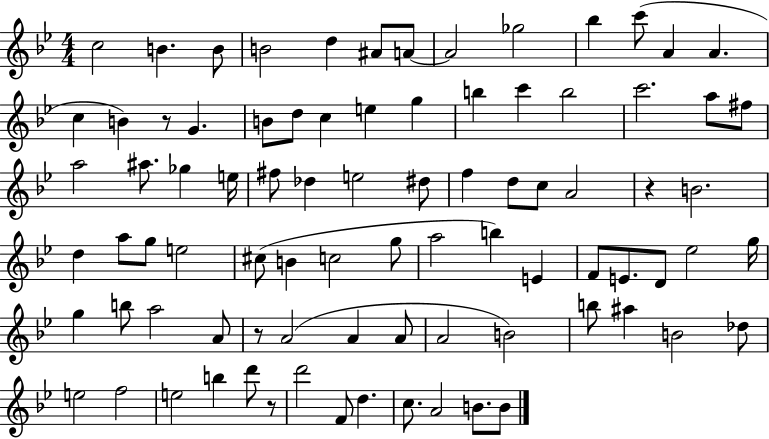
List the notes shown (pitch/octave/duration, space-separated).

C5/h B4/q. B4/e B4/h D5/q A#4/e A4/e A4/h Gb5/h Bb5/q C6/e A4/q A4/q. C5/q B4/q R/e G4/q. B4/e D5/e C5/q E5/q G5/q B5/q C6/q B5/h C6/h. A5/e F#5/e A5/h A#5/e. Gb5/q E5/s F#5/e Db5/q E5/h D#5/e F5/q D5/e C5/e A4/h R/q B4/h. D5/q A5/e G5/e E5/h C#5/e B4/q C5/h G5/e A5/h B5/q E4/q F4/e E4/e. D4/e Eb5/h G5/s G5/q B5/e A5/h A4/e R/e A4/h A4/q A4/e A4/h B4/h B5/e A#5/q B4/h Db5/e E5/h F5/h E5/h B5/q D6/e R/e D6/h F4/e D5/q. C5/e. A4/h B4/e. B4/e